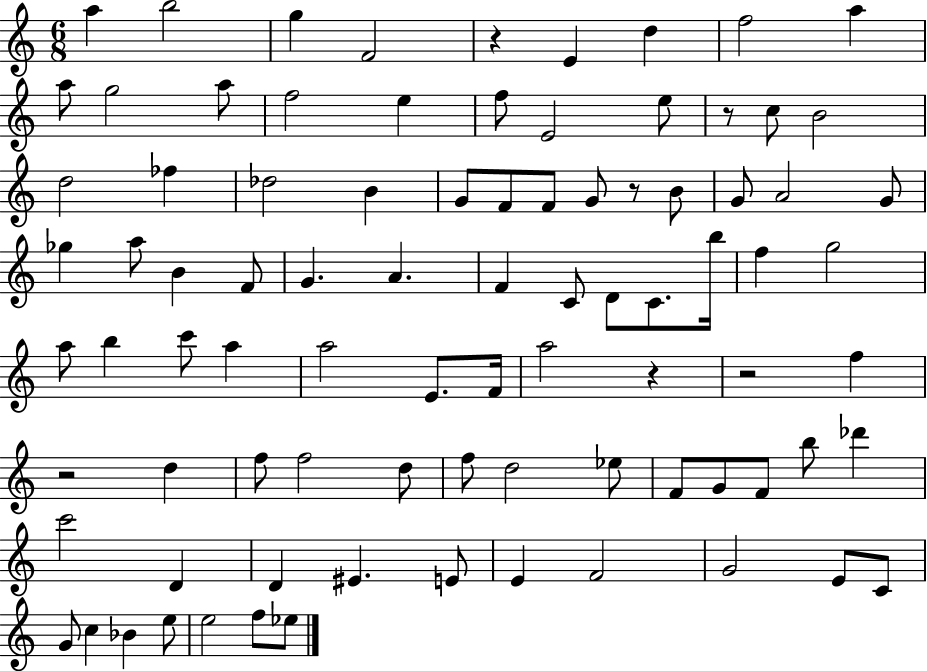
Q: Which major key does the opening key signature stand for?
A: C major